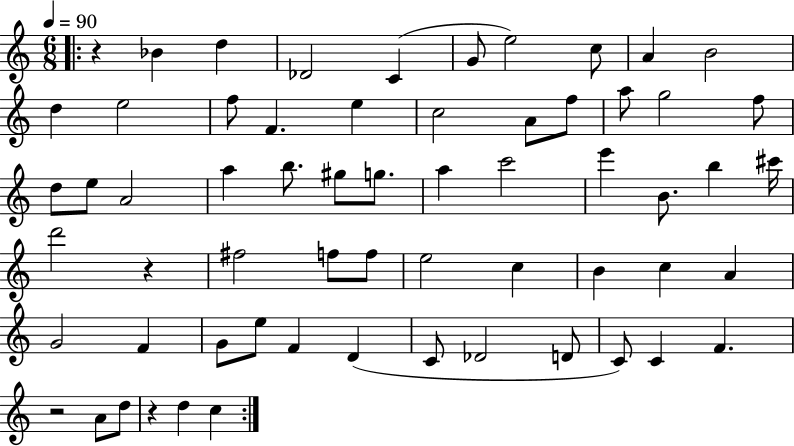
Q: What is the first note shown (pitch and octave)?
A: Bb4